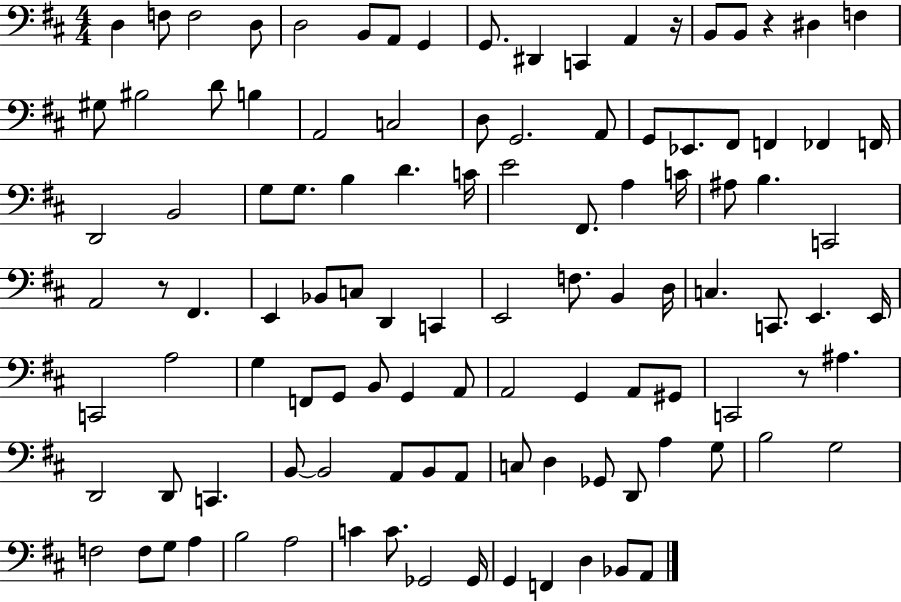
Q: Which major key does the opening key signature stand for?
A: D major